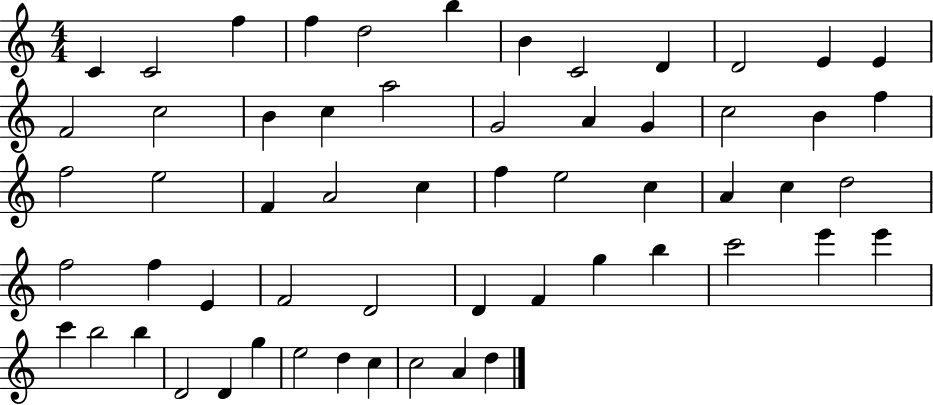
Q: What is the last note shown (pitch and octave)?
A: D5